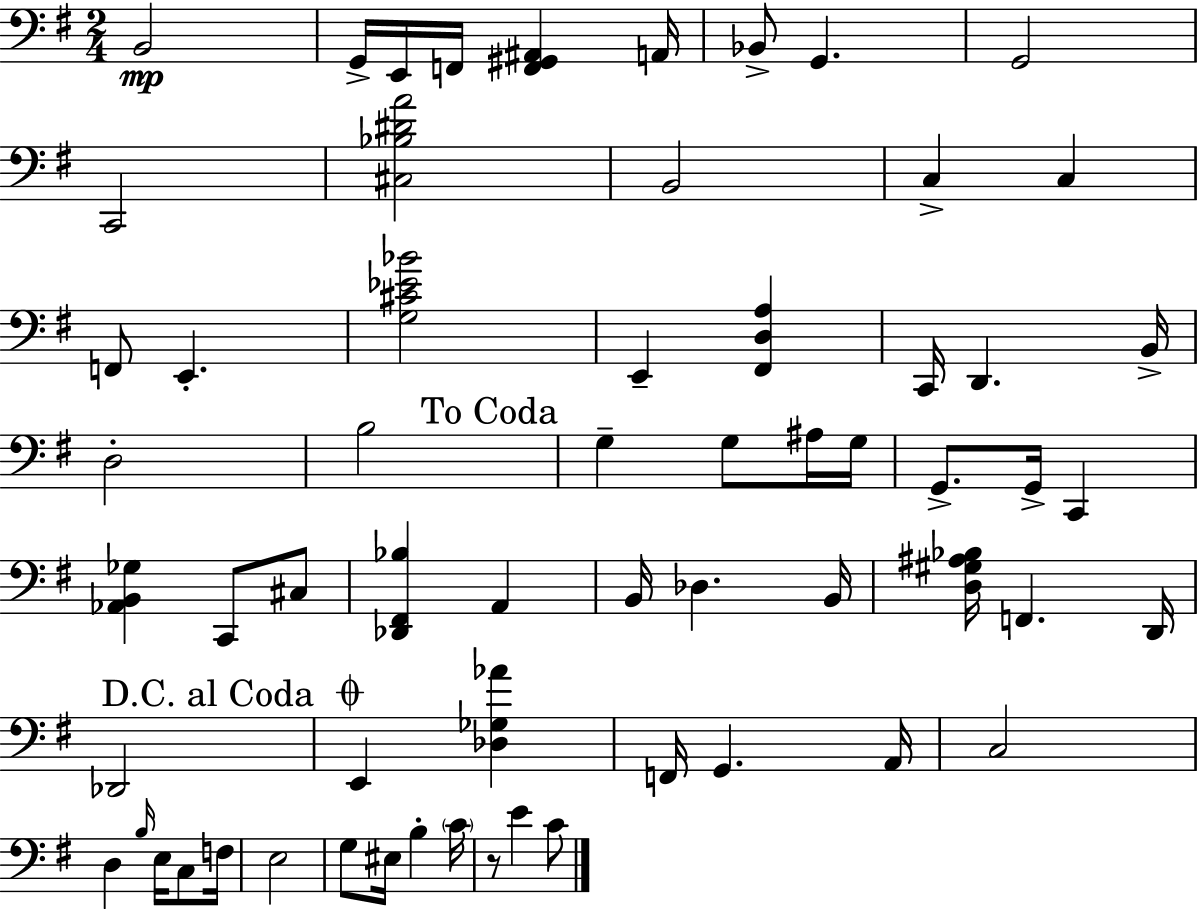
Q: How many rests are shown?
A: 1